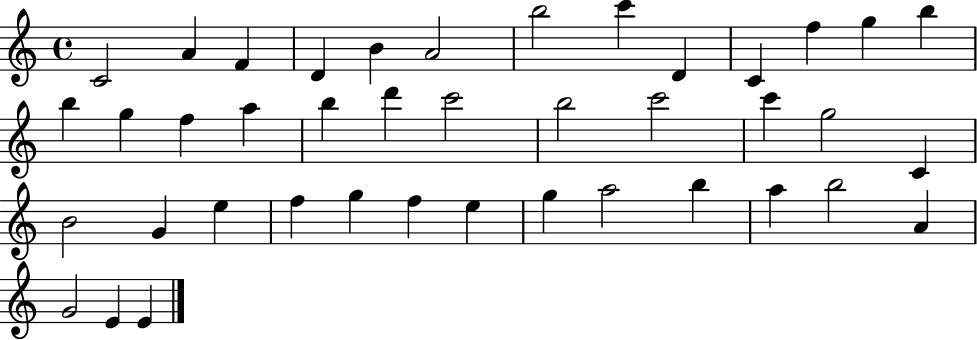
C4/h A4/q F4/q D4/q B4/q A4/h B5/h C6/q D4/q C4/q F5/q G5/q B5/q B5/q G5/q F5/q A5/q B5/q D6/q C6/h B5/h C6/h C6/q G5/h C4/q B4/h G4/q E5/q F5/q G5/q F5/q E5/q G5/q A5/h B5/q A5/q B5/h A4/q G4/h E4/q E4/q